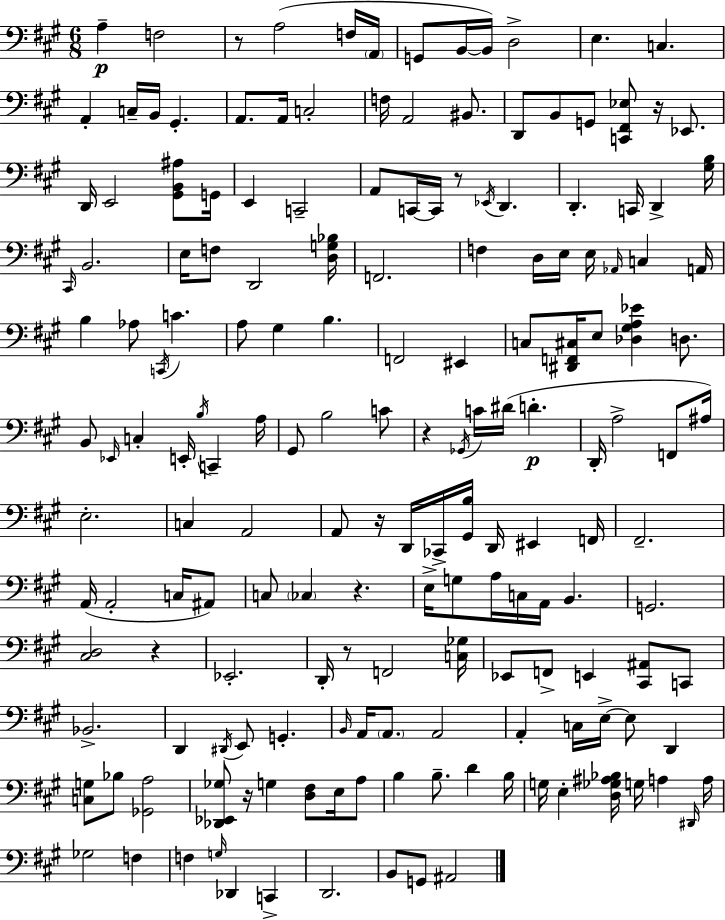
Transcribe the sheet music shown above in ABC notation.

X:1
T:
M:6/8
L:1/8
K:A clef=bass
!p!!tenuto!A,2 =F,4 | z (A,4 =F,/2 A,,/2 | =G,, B,,/2- B,,/2) !accent!D,4 | E,3 =C,3 |
.A,,2 !tenuto!=C,/2 B,,/2 .G,,3 | A,,3/2 A,,/2 .=C,4 | =F,/2 A,,4 ^B,,3/2 | D,, B,, =G,, [=C,,F,,_E,] z/2 _E,,3/2 |
D,,/2 E,,4 [G,,B,,^A,] =G,,/2 | E,,2 !tenuto!=C,,4 | A,, =C,,/2- =C,,/2 z {/_E,,/2} D,,3 | .D,,3 =C,,/2 !accent!D,,2 [G,B,]/2 |
{C,,/2} B,,6 | E,/2 =F, D,,4 [D,=G,_B,]/2 | =F,,6 | =F,2 D,/2 E,/2 E,/2 {_A,,/2} =C,2 =A,,/2 |
B,2 _A, {/=C,,/2} =C3 | A, G,2 B,3 | =F,,4 ^E,,2 | =C, [^D,,=F,,^C,]/2 E, [_D,G,A,_E]2 =D,3/2 |
B,, {_E,,/2} .=C,2 .=E,,/2 {/B,/2} !tenuto!=C,,2 A,/2 | G,, B,4 =C | z2 {/_G,,/2} =C/2 (^D/2 !p!.=D3 | .D,,/2 !accent!A,4 =F,, ^A,/2) |
.E,6 | =C,2 A,,4 | A,, z/2 D,,/2 !accent!_C,,/2 [G,,B,]/2 D,,/2 ^E,,2 =F,,/2 | !tenuto!F,,6 |
(A,,/2 .A,,4 =C,/2 ^A,,) | =C, _C,2 z3 | !accent!E,/2 =G, A,/2 =C,/2 A,,/2 B,,3 | =G,,6 |
[C,D,]4 z2 | ._E,,6 | .D,,/2 z =F,,4 [=C,_G,]/2 | _E,, !accent!=F,, =E,,2 [C,,^A,,] =C,, |
!accent!_B,,6 | D,,2 {/^D,,/2} E,, .=G,,3 | {B,,/2} A,,/2 A,,3/2 A,,4 | .A,,2 =C,/2 !accent!E,/2- E, D,,2 |
[=C,=G,] _B, [_G,,A,]4 | [_D,,_E,,_G,] z/2 =G,2 [=D,F,] =E,/2 A, | B,2 !tenuto!B,3/2 D2 B,/2 | =G,/2 .E,2 [D,_G,^A,_B,]/2 =G,/2 =A,2 {^D,,/2} =A,/2 |
_G,4 =F,2 | =F,2 {=G,/2} _D,,2 !accent!=C,,2 | D,,6 | B,, =G,, ^A,,4 |]